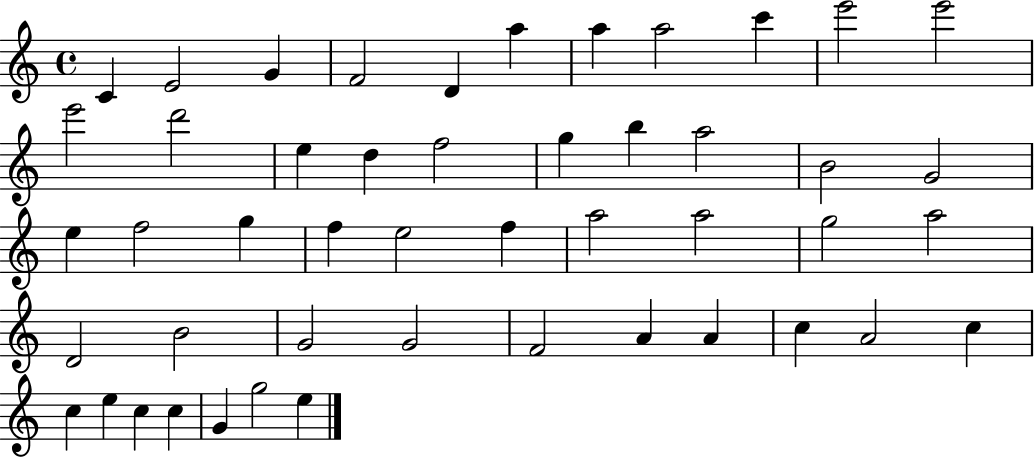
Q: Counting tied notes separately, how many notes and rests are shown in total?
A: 48